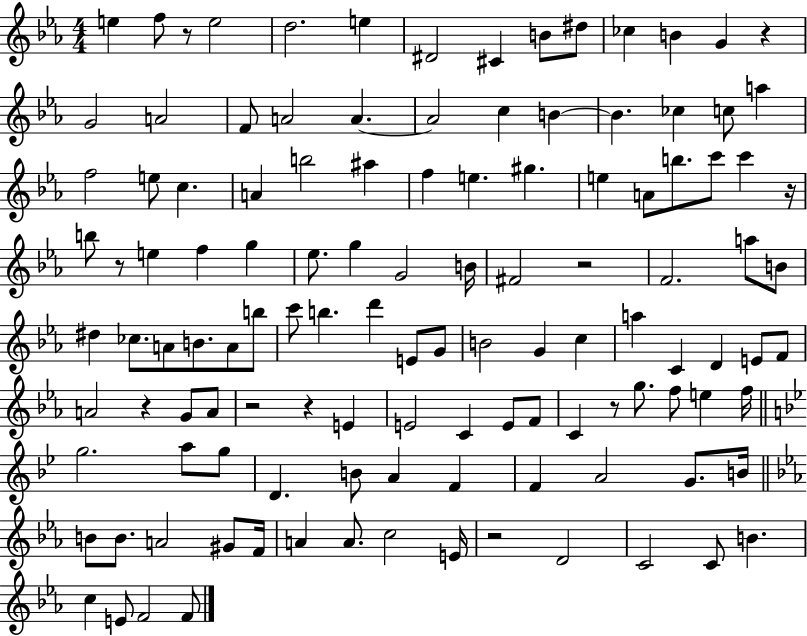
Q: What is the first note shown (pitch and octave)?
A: E5